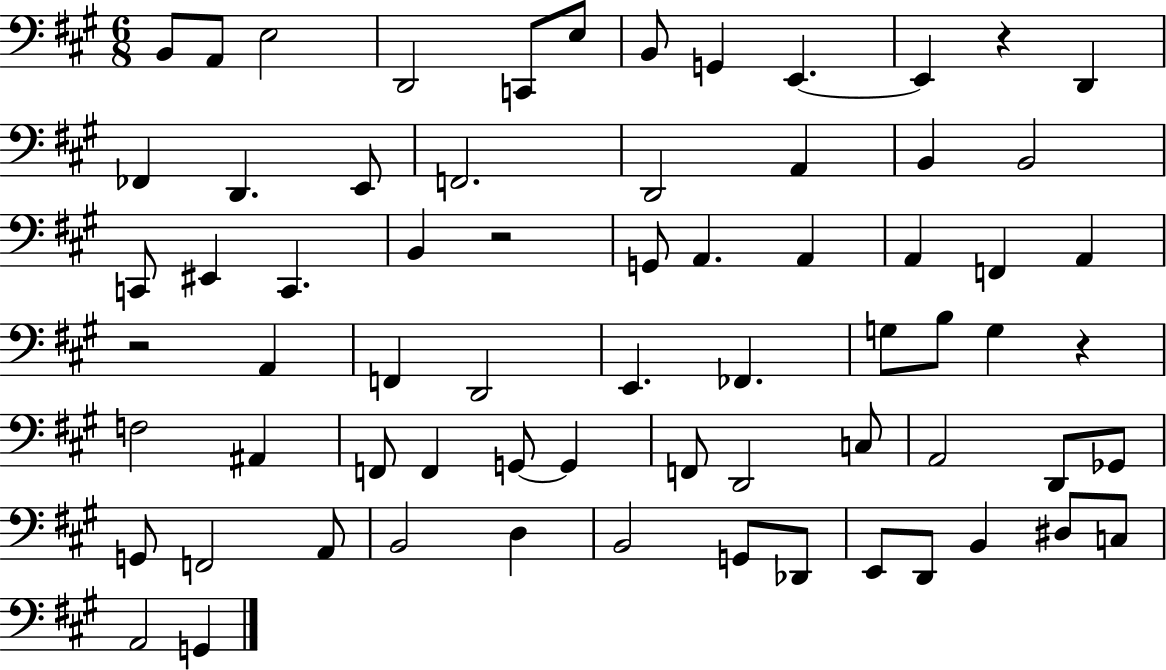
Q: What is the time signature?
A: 6/8